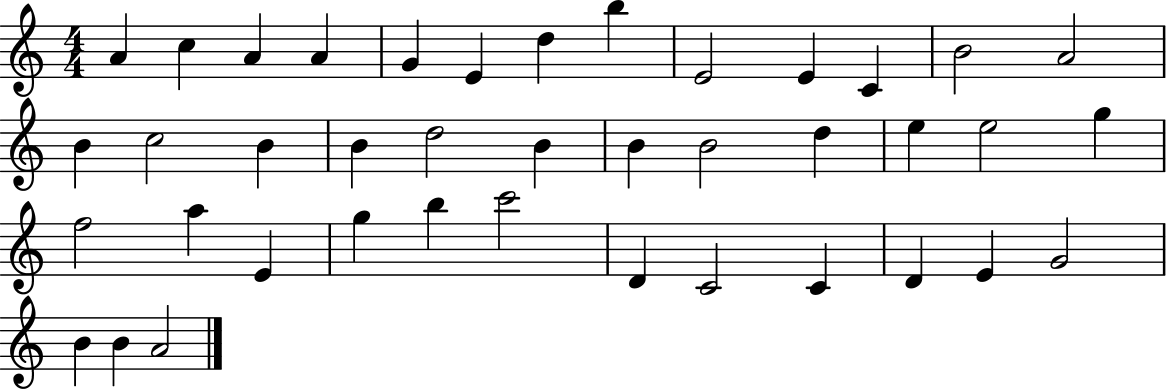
{
  \clef treble
  \numericTimeSignature
  \time 4/4
  \key c \major
  a'4 c''4 a'4 a'4 | g'4 e'4 d''4 b''4 | e'2 e'4 c'4 | b'2 a'2 | \break b'4 c''2 b'4 | b'4 d''2 b'4 | b'4 b'2 d''4 | e''4 e''2 g''4 | \break f''2 a''4 e'4 | g''4 b''4 c'''2 | d'4 c'2 c'4 | d'4 e'4 g'2 | \break b'4 b'4 a'2 | \bar "|."
}